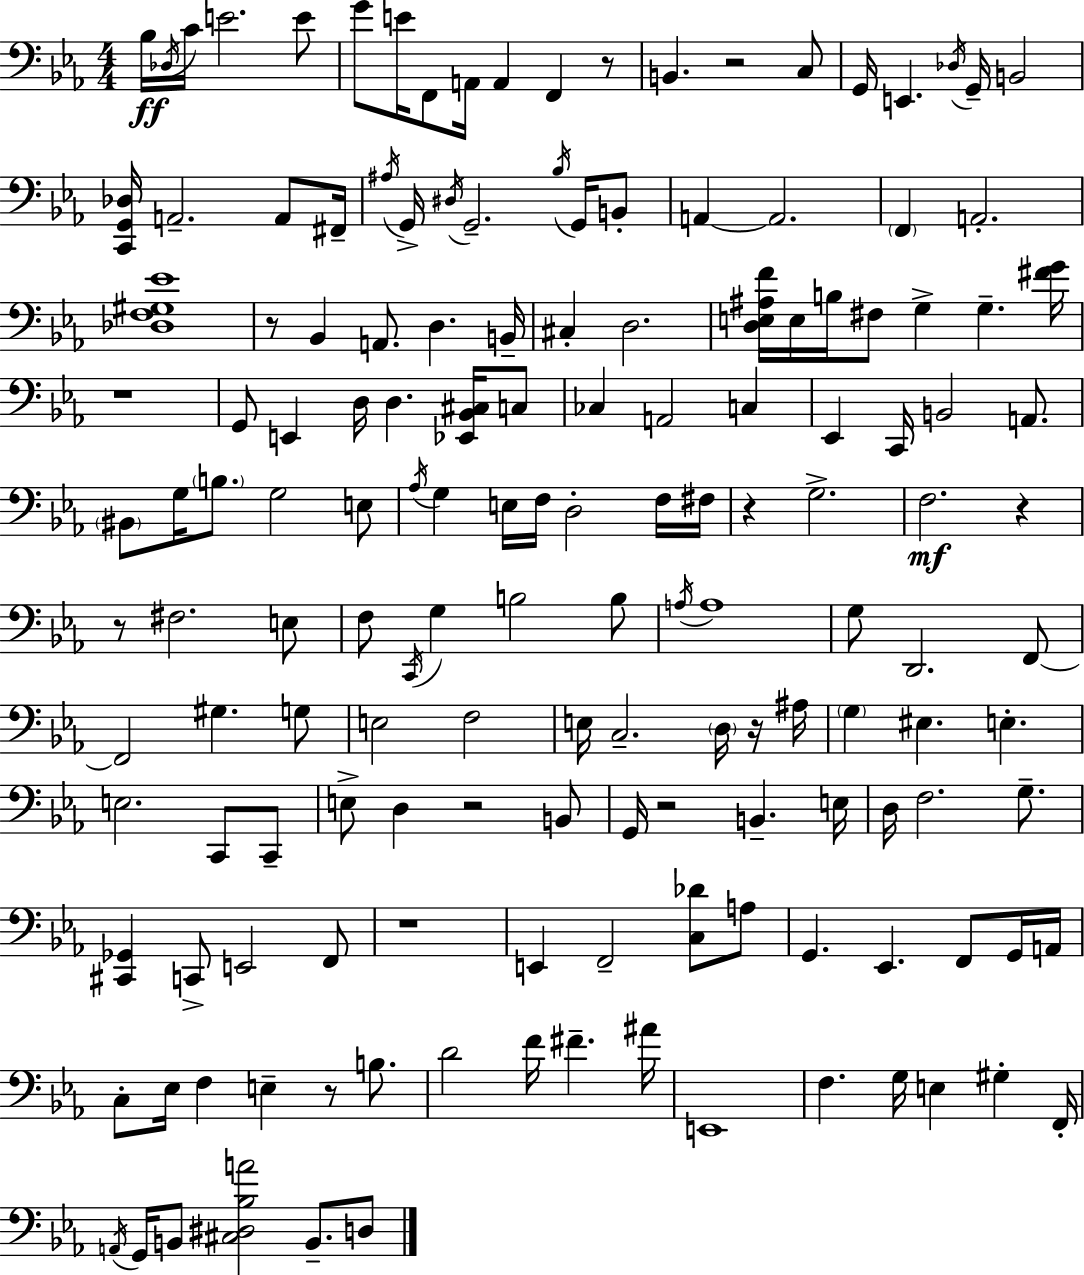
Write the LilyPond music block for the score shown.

{
  \clef bass
  \numericTimeSignature
  \time 4/4
  \key c \minor
  bes16\ff \acciaccatura { des16 } c'16 e'2. e'8 | g'8 e'16 f,8 a,16 a,4 f,4 r8 | b,4. r2 c8 | g,16 e,4. \acciaccatura { des16 } g,16-- b,2 | \break <c, g, des>16 a,2.-- a,8 fis,16-- | \acciaccatura { ais16 } g,16-> \acciaccatura { dis16 } g,2.-- \acciaccatura { bes16 } g,16 b,8-. | a,4~ a,2. | \parenthesize f,4 a,2.-. | \break <des f gis ees'>1 | r8 bes,4 a,8. d4. b,16-- | cis4-. d2. | <d e ais f'>16 e16 b16 fis8 g4-> g4.-- <fis' g'>16 | \break r1 | g,8 e,4 d16 d4. <ees, bes, cis>16 c8 | ces4 a,2 c4 | ees,4 c,16 b,2 a,8. | \break \parenthesize bis,8 g16 \parenthesize b8. g2 e8 | \acciaccatura { aes16 } g4 e16 f16 d2-. f16 fis16 | r4 g2.-> | f2.\mf r4 | \break r8 fis2. e8 | f8 \acciaccatura { c,16 } g4 b2 b8 | \acciaccatura { a16 } a1 | g8 d,2. f,8~ | \break f,2 gis4. g8 | e2 f2 | e16 c2.-- \parenthesize d16 r16 ais16 | \parenthesize g4 eis4. e4.-. | \break e2. c,8 c,8-- | e8-> d4 r2 b,8 | g,16 r2 b,4.-- e16 | d16 f2. g8.-- | \break <cis, ges,>4 c,8-> e,2 f,8 | r1 | e,4 f,2-- <c des'>8 a8 | g,4. ees,4. f,8 g,16 a,16 | \break c8-. ees16 f4 e4-- r8 b8. | d'2 f'16 fis'4.-- ais'16 | e,1 | f4. g16 e4 gis4-. f,16-. | \break \acciaccatura { a,16 } g,16 b,8 <cis dis bes a'>2 b,8.-- d8 | \bar "|."
}